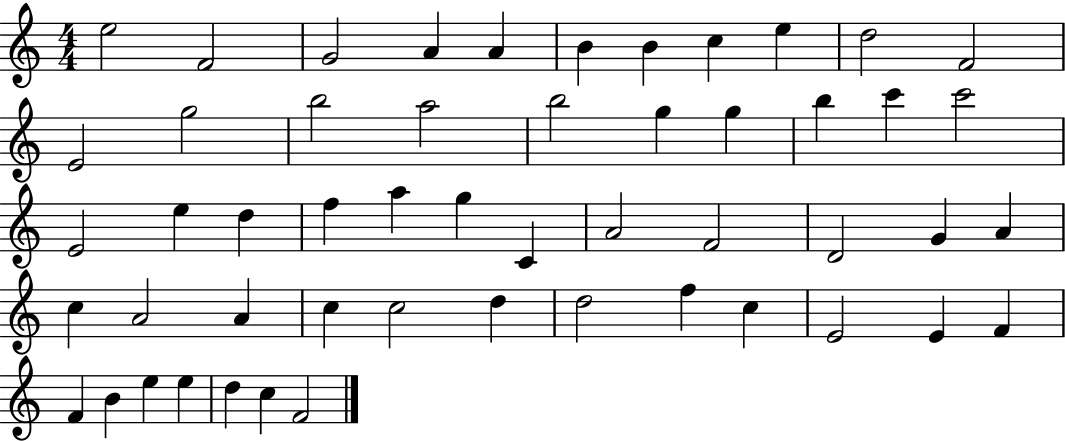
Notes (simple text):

E5/h F4/h G4/h A4/q A4/q B4/q B4/q C5/q E5/q D5/h F4/h E4/h G5/h B5/h A5/h B5/h G5/q G5/q B5/q C6/q C6/h E4/h E5/q D5/q F5/q A5/q G5/q C4/q A4/h F4/h D4/h G4/q A4/q C5/q A4/h A4/q C5/q C5/h D5/q D5/h F5/q C5/q E4/h E4/q F4/q F4/q B4/q E5/q E5/q D5/q C5/q F4/h